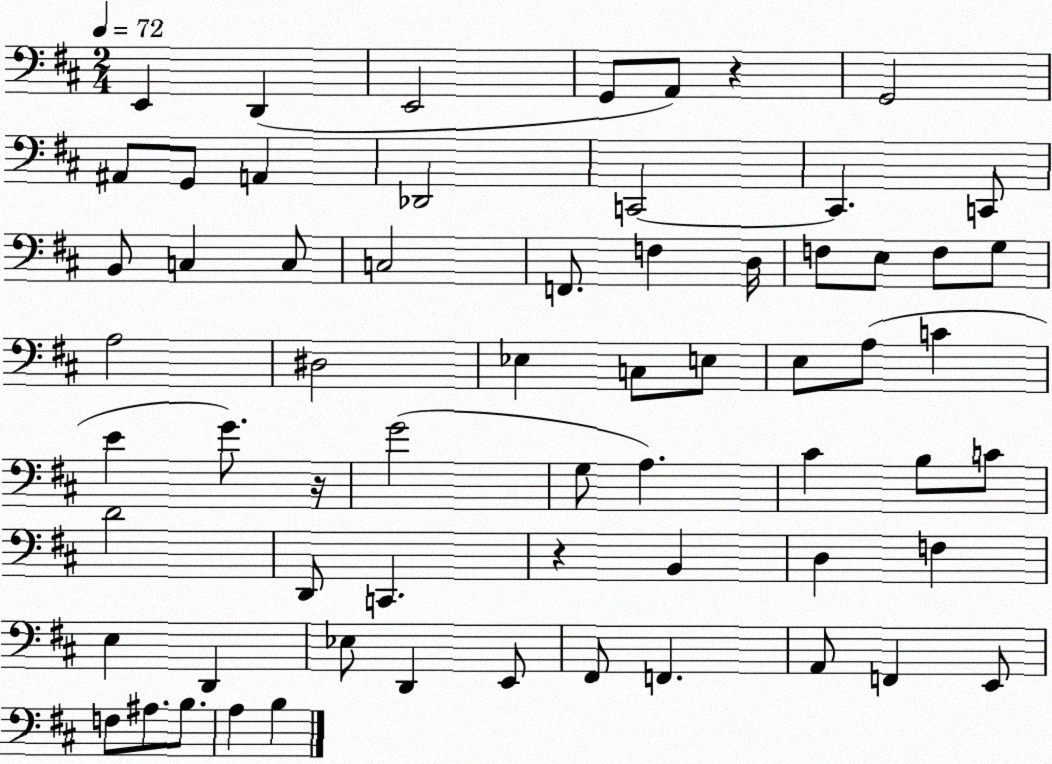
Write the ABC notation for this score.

X:1
T:
M:2/4
L:1/8
Q:1/4=72
K:D clef=bass
E,,2 (D,,2 | E,,4 | G,, A,,) z2 | G,,4 |
^A,, G,, =A,,2 | _D,,4 | =C,,4- | =C,,3 =C,, |
B,, =C,2 =C, | =C,4 | =F,,3/2 =F,2 D,/2 | =F, E, =F, G, |
A,4 | ^D,4 | _E,2 =C, =E, | E, (A, =C2 |
E2 G3/2) z/2 | (G4 | G, A,3) | C2 B, =C |
D4 | D,, =C,,3 | z2 B,,2 | D,2 =F,2 |
E,2 D,,2 | _E, D,,2 =E,, | F,, =F,,3 | A,, =F,,2 E,, |
=F, ^A,3/2 B,3/2 | A,2 B,2 |]